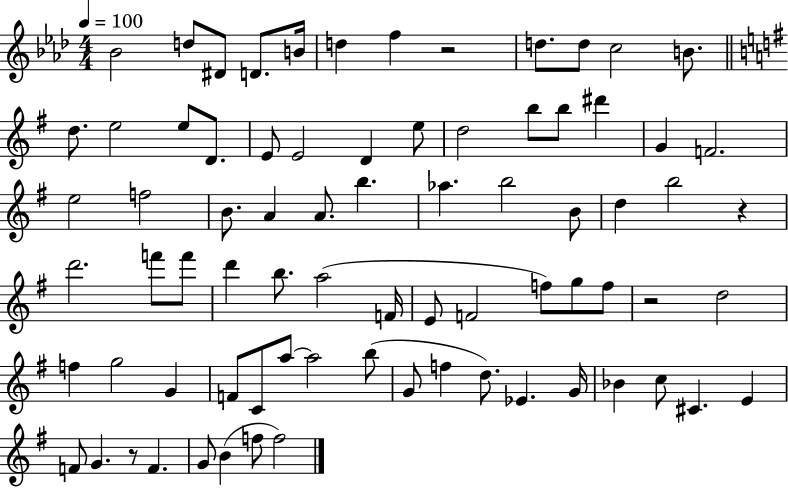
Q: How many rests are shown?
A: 4